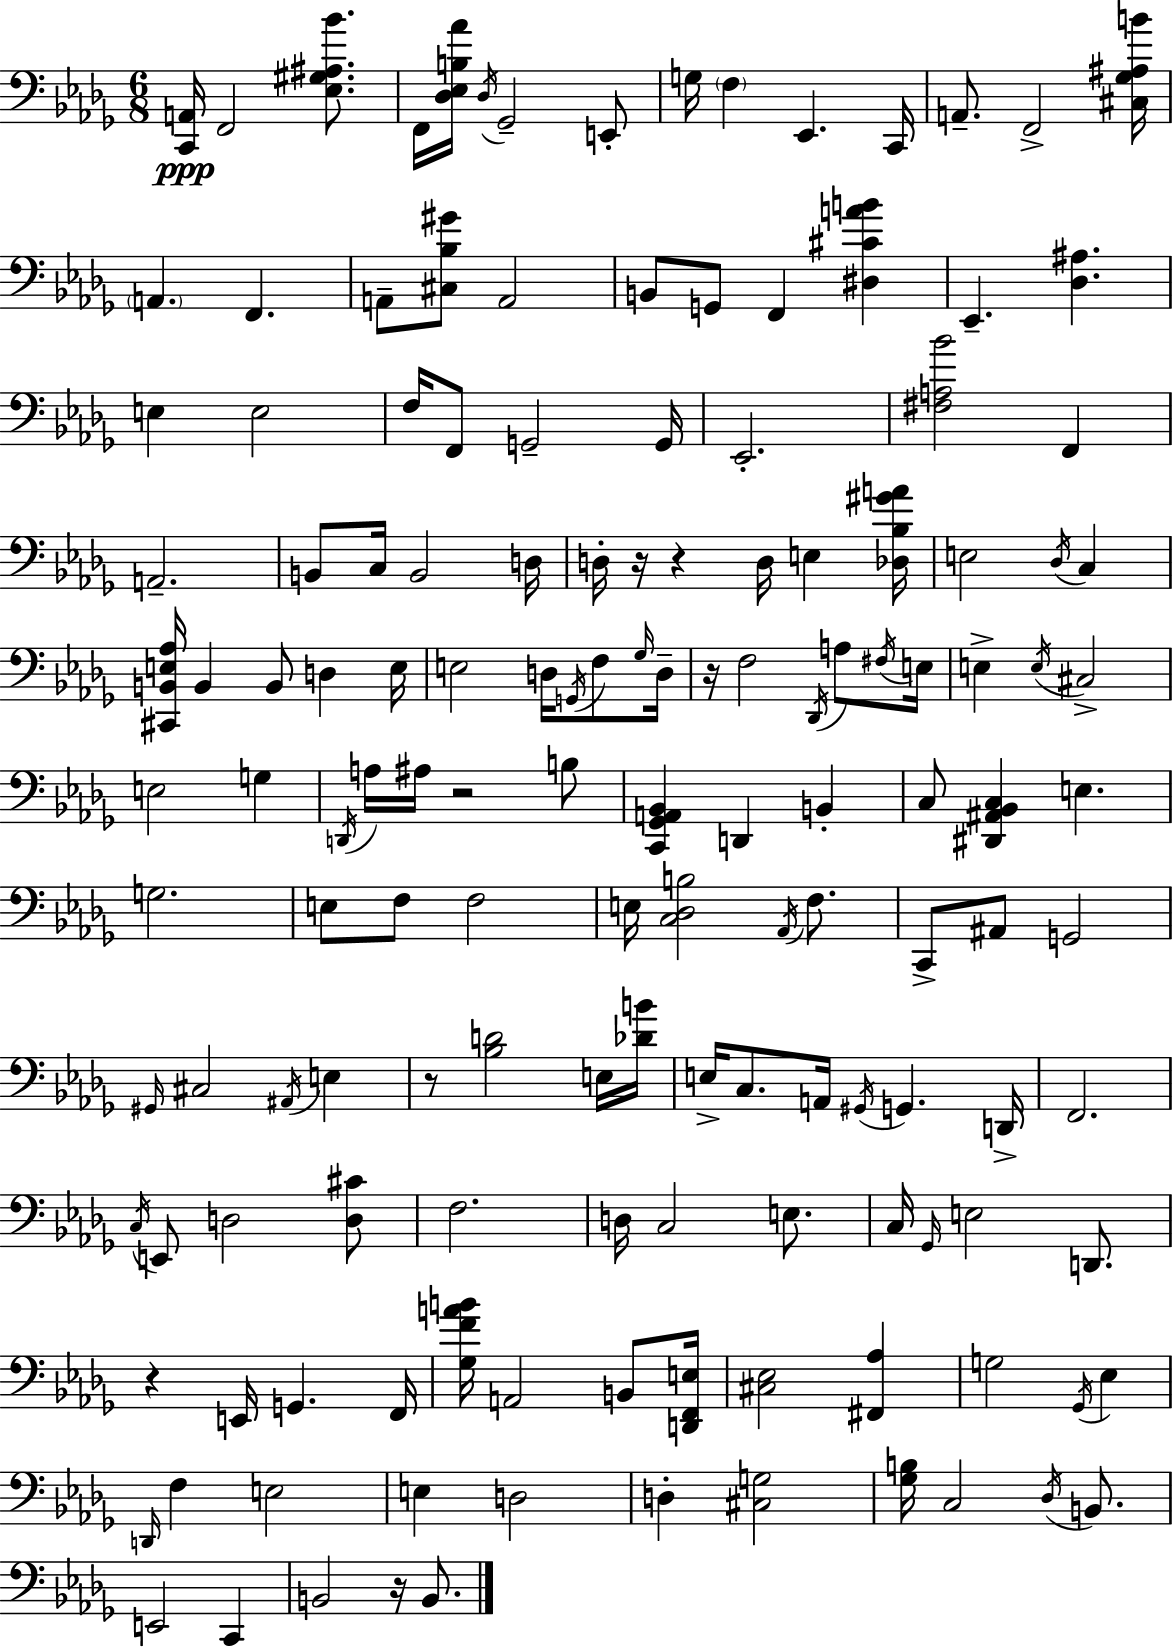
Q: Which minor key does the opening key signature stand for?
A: Bb minor